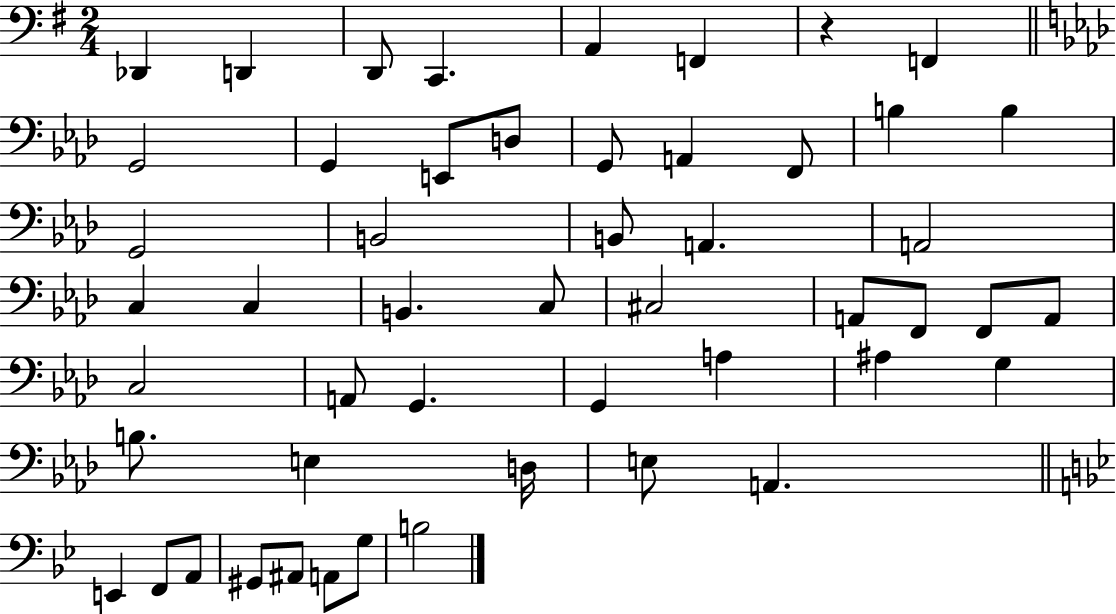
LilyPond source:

{
  \clef bass
  \numericTimeSignature
  \time 2/4
  \key g \major
  des,4 d,4 | d,8 c,4. | a,4 f,4 | r4 f,4 | \break \bar "||" \break \key aes \major g,2 | g,4 e,8 d8 | g,8 a,4 f,8 | b4 b4 | \break g,2 | b,2 | b,8 a,4. | a,2 | \break c4 c4 | b,4. c8 | cis2 | a,8 f,8 f,8 a,8 | \break c2 | a,8 g,4. | g,4 a4 | ais4 g4 | \break b8. e4 d16 | e8 a,4. | \bar "||" \break \key g \minor e,4 f,8 a,8 | gis,8 ais,8 a,8 g8 | b2 | \bar "|."
}